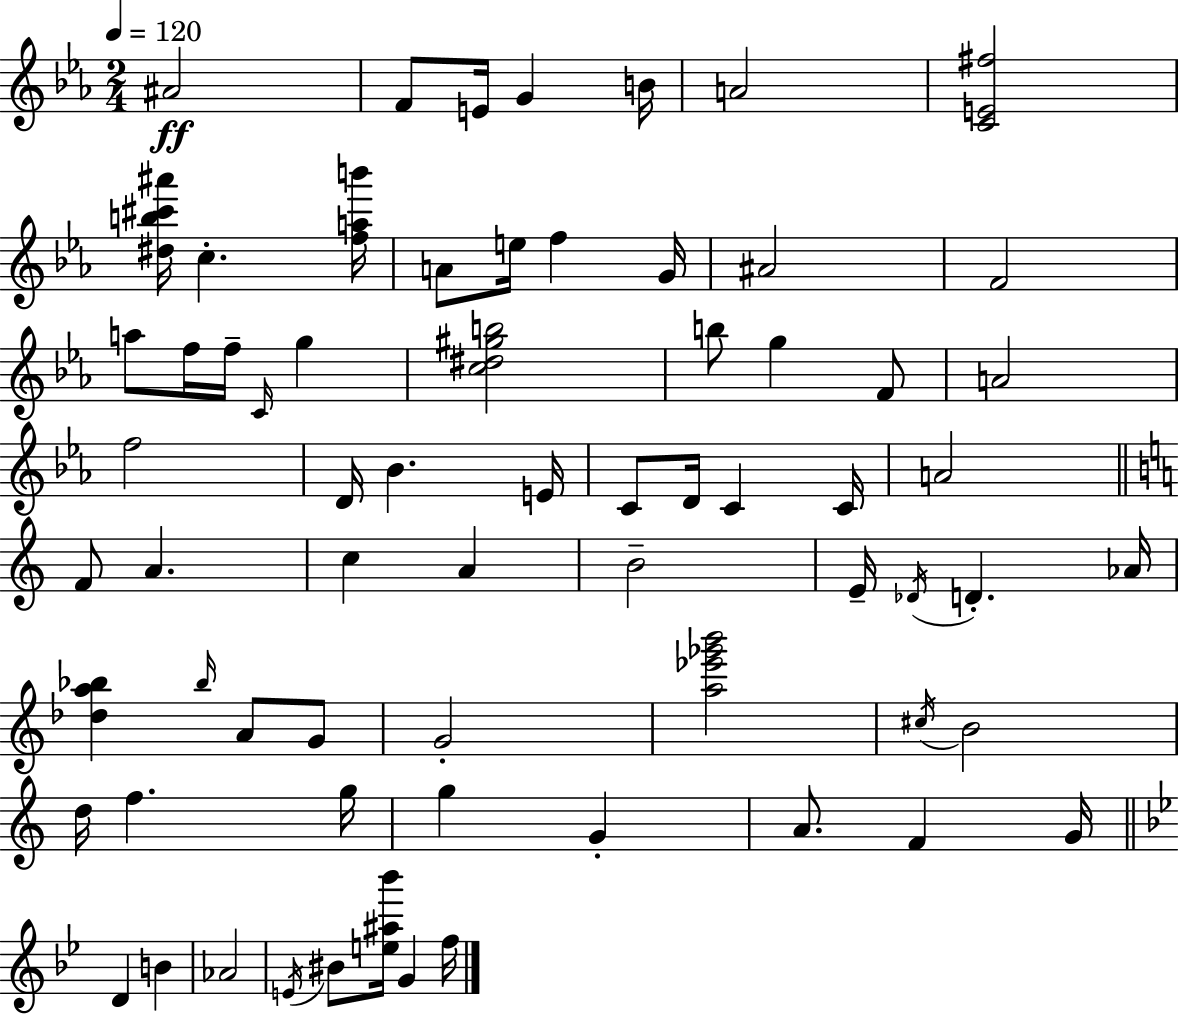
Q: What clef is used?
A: treble